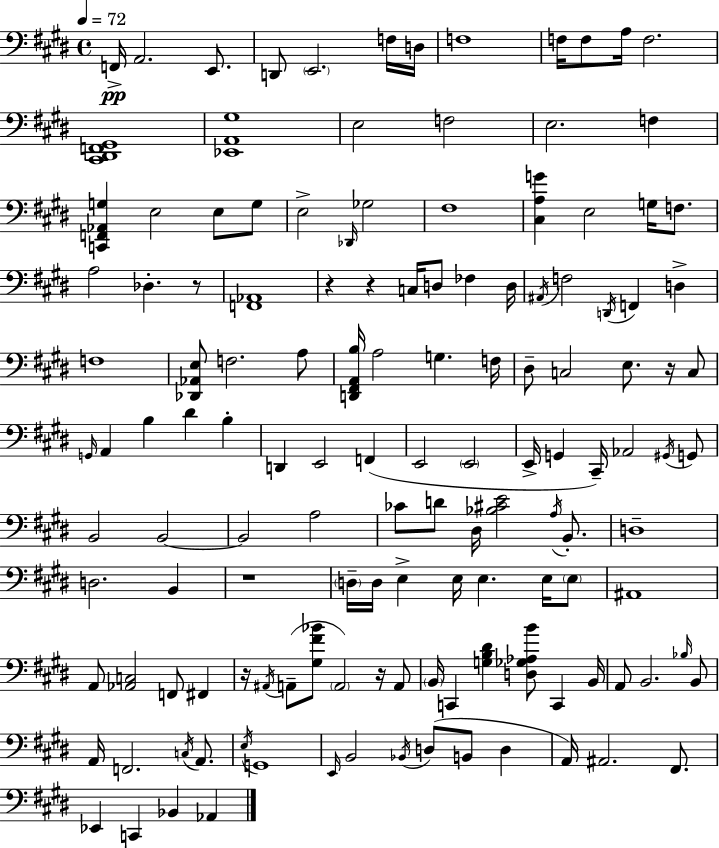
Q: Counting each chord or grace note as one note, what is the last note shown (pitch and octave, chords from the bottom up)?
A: Ab2